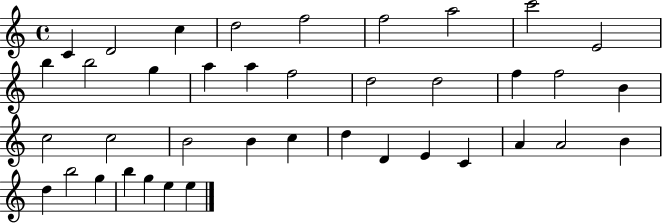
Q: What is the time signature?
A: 4/4